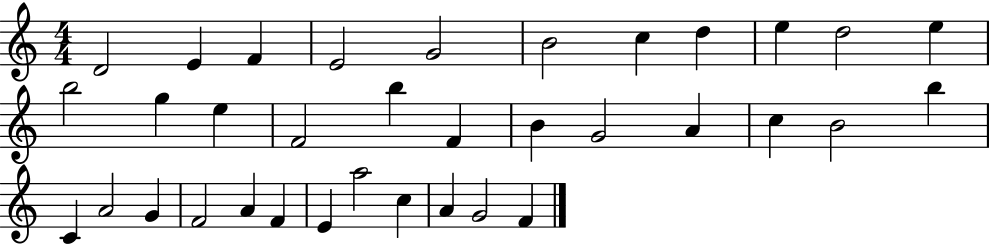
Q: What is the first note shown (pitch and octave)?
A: D4